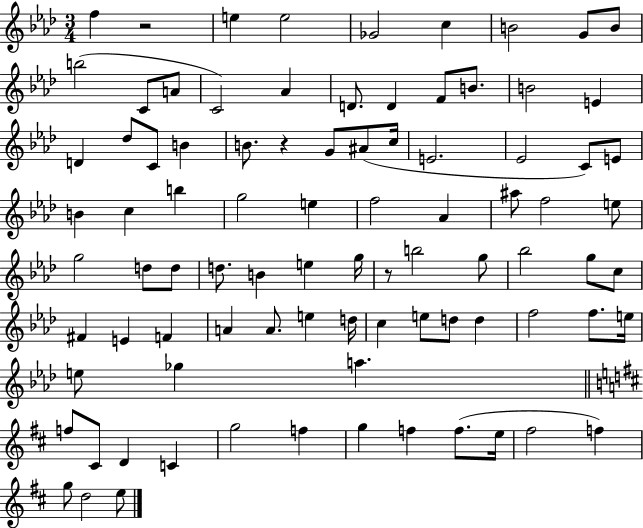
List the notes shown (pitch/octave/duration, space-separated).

F5/q R/h E5/q E5/h Gb4/h C5/q B4/h G4/e B4/e B5/h C4/e A4/e C4/h Ab4/q D4/e. D4/q F4/e B4/e. B4/h E4/q D4/q Db5/e C4/e B4/q B4/e. R/q G4/e A#4/e C5/s E4/h. Eb4/h C4/e E4/e B4/q C5/q B5/q G5/h E5/q F5/h Ab4/q A#5/e F5/h E5/e G5/h D5/e D5/e D5/e. B4/q E5/q G5/s R/e B5/h G5/e Bb5/h G5/e C5/e F#4/q E4/q F4/q A4/q A4/e. E5/q D5/s C5/q E5/e D5/e D5/q F5/h F5/e. E5/s E5/e Gb5/q A5/q. F5/e C#4/e D4/q C4/q G5/h F5/q G5/q F5/q F5/e. E5/s F#5/h F5/q G5/e D5/h E5/e